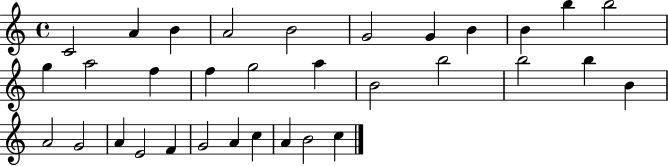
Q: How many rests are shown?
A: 0